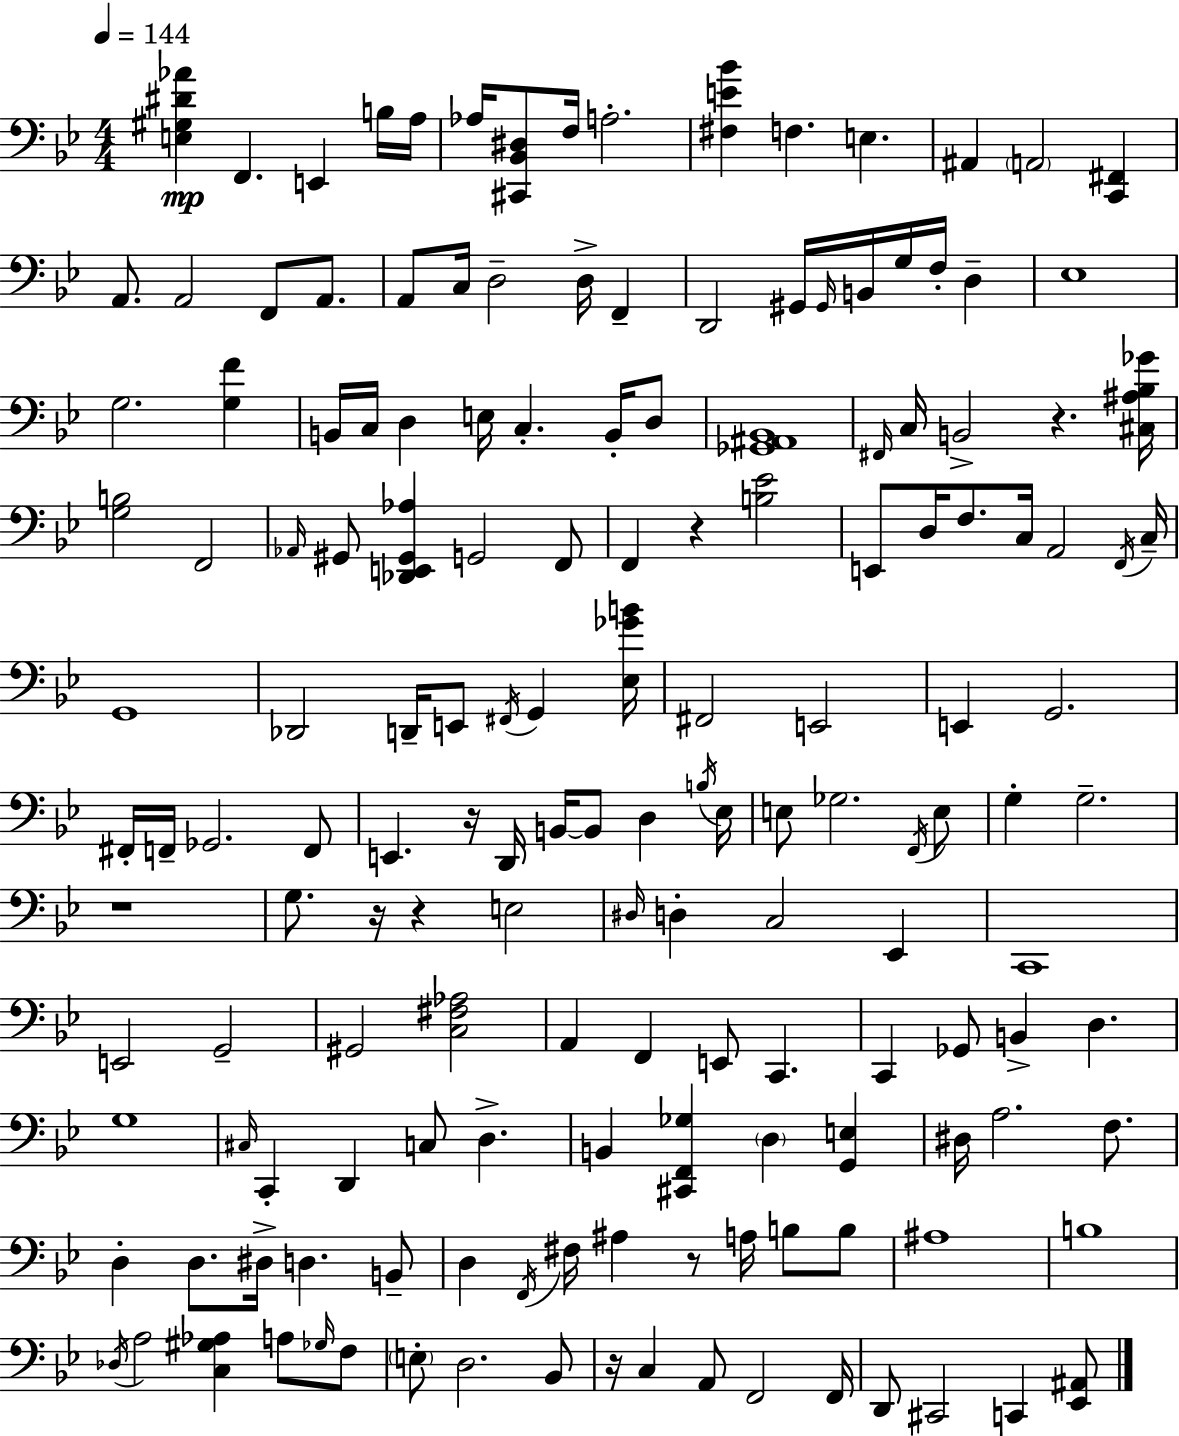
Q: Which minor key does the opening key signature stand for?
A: G minor